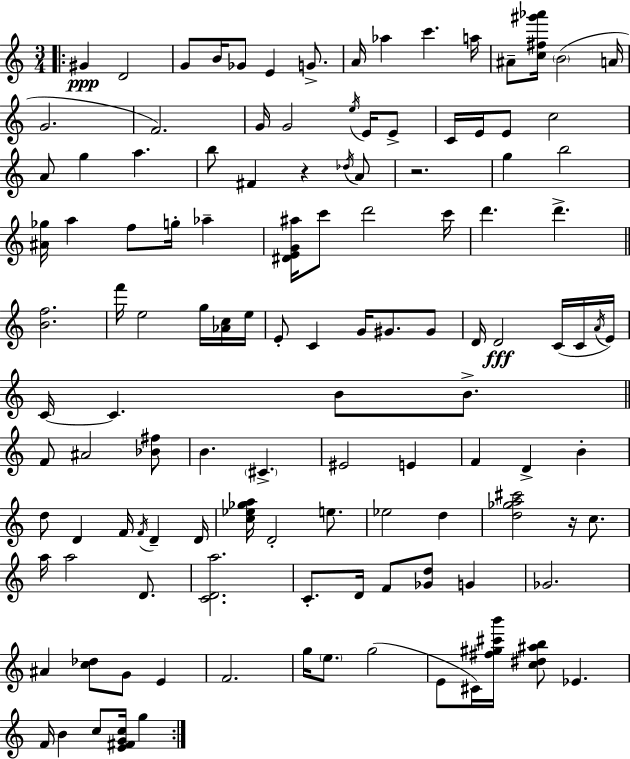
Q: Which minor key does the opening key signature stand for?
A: A minor